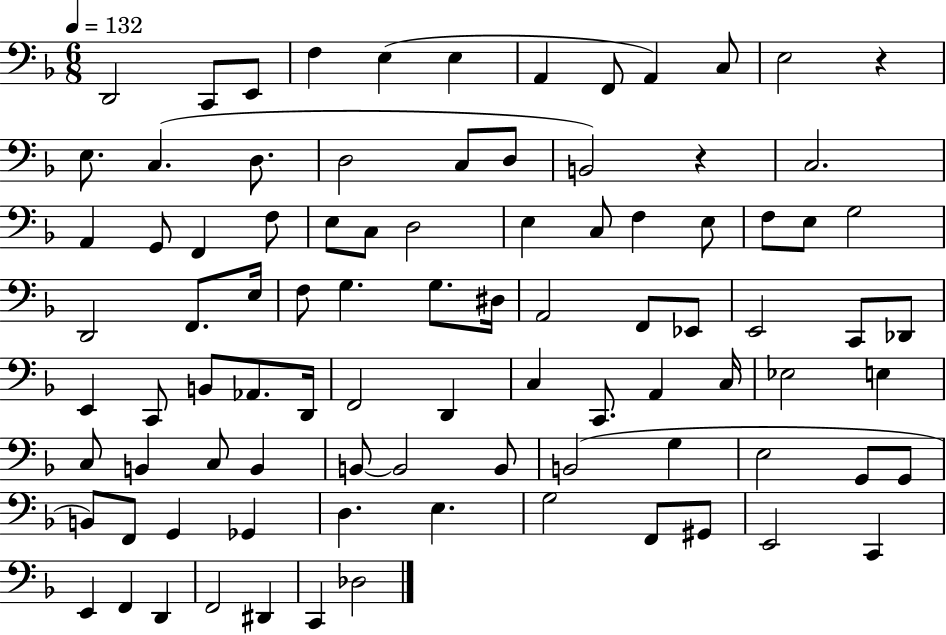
{
  \clef bass
  \numericTimeSignature
  \time 6/8
  \key f \major
  \tempo 4 = 132
  d,2 c,8 e,8 | f4 e4( e4 | a,4 f,8 a,4) c8 | e2 r4 | \break e8. c4.( d8. | d2 c8 d8 | b,2) r4 | c2. | \break a,4 g,8 f,4 f8 | e8 c8 d2 | e4 c8 f4 e8 | f8 e8 g2 | \break d,2 f,8. e16 | f8 g4. g8. dis16 | a,2 f,8 ees,8 | e,2 c,8 des,8 | \break e,4 c,8 b,8 aes,8. d,16 | f,2 d,4 | c4 c,8. a,4 c16 | ees2 e4 | \break c8 b,4 c8 b,4 | b,8~ b,2 b,8 | b,2( g4 | e2 g,8 g,8 | \break b,8) f,8 g,4 ges,4 | d4. e4. | g2 f,8 gis,8 | e,2 c,4 | \break e,4 f,4 d,4 | f,2 dis,4 | c,4 des2 | \bar "|."
}